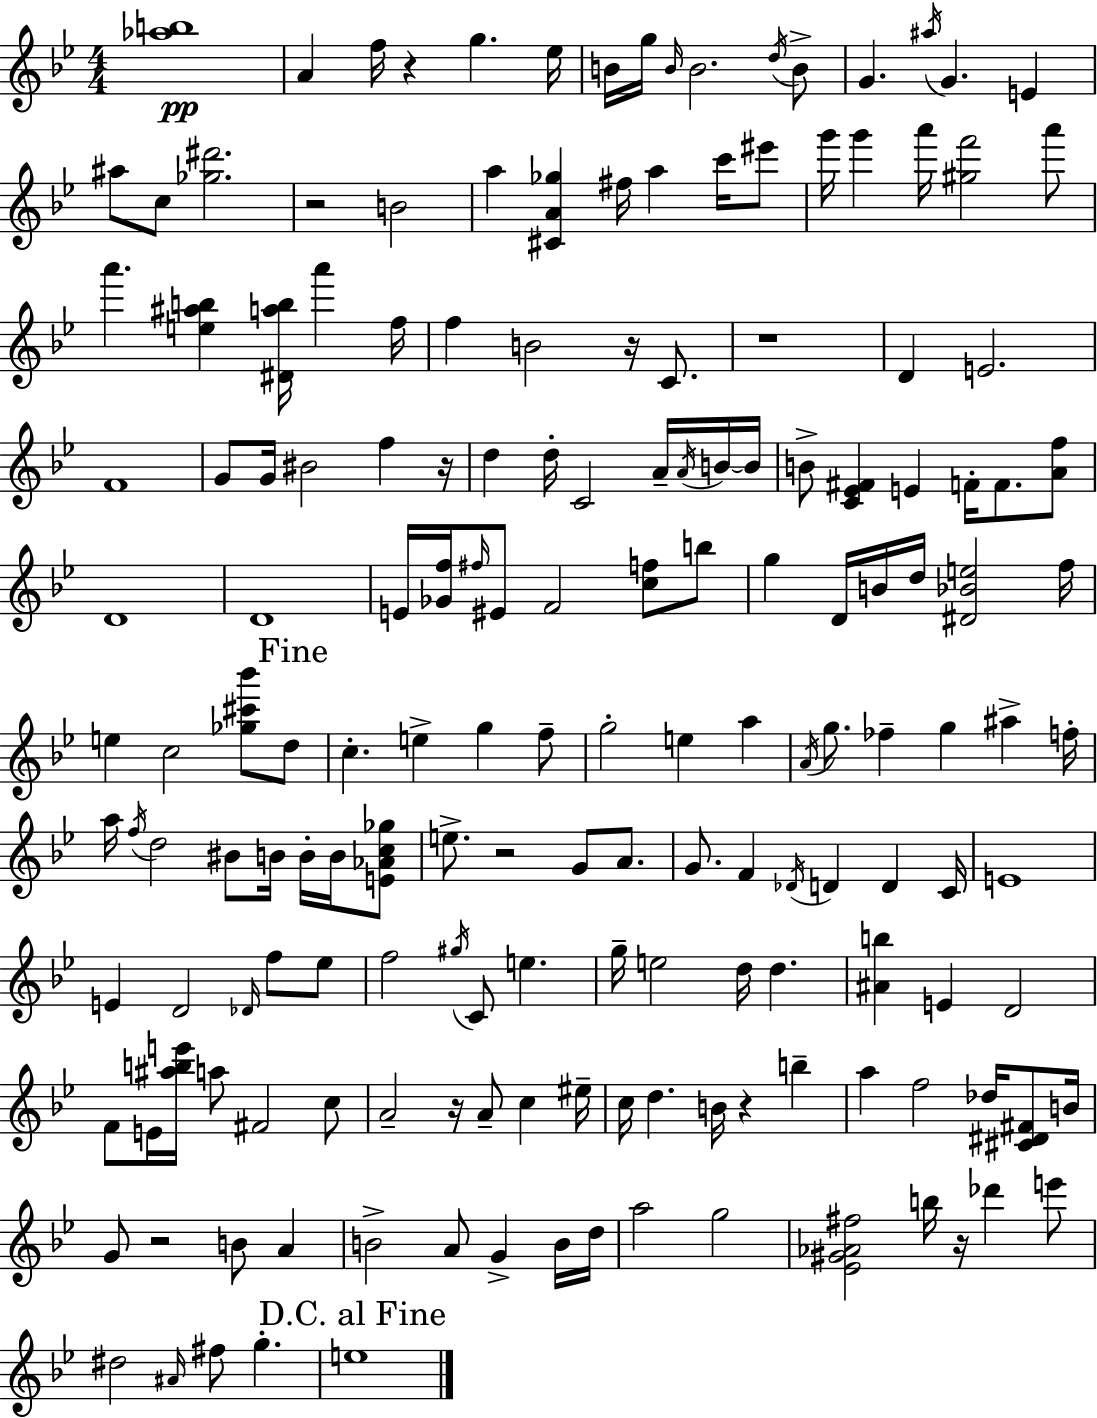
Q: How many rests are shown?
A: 10